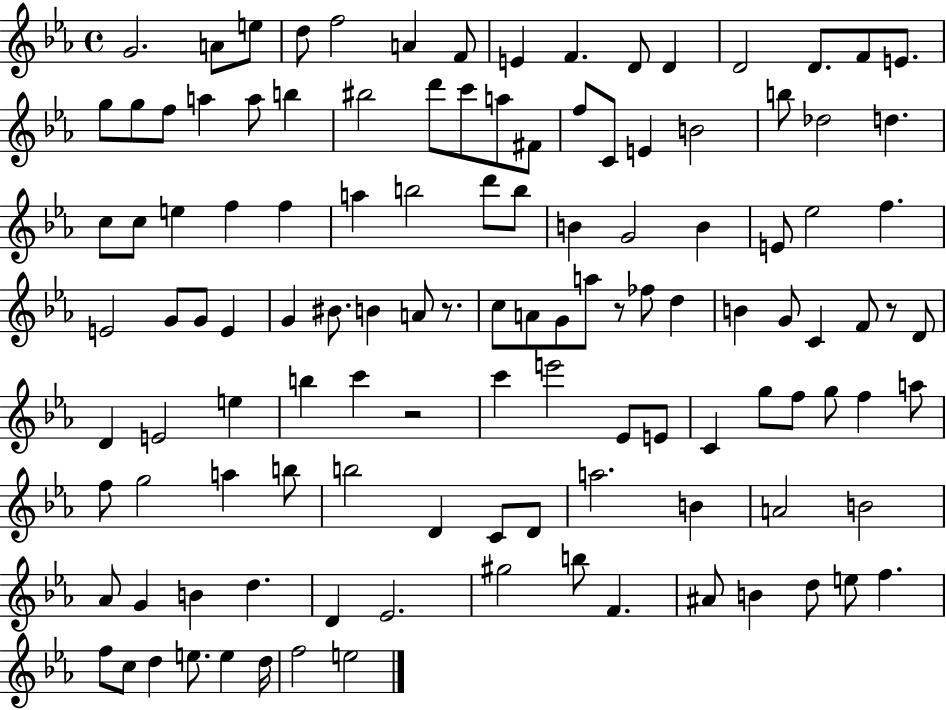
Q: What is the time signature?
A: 4/4